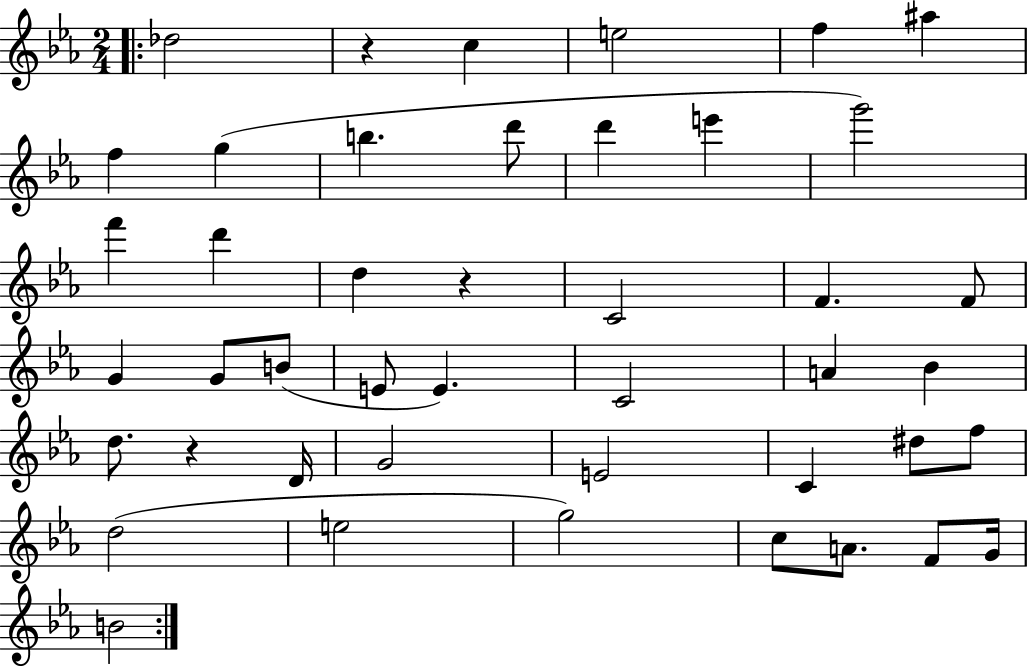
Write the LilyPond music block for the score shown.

{
  \clef treble
  \numericTimeSignature
  \time 2/4
  \key ees \major
  \repeat volta 2 { \bar ".|:" des''2 | r4 c''4 | e''2 | f''4 ais''4 | \break f''4 g''4( | b''4. d'''8 | d'''4 e'''4 | g'''2) | \break f'''4 d'''4 | d''4 r4 | c'2 | f'4. f'8 | \break g'4 g'8 b'8( | e'8 e'4.) | c'2 | a'4 bes'4 | \break d''8. r4 d'16 | g'2 | e'2 | c'4 dis''8 f''8 | \break d''2( | e''2 | g''2) | c''8 a'8. f'8 g'16 | \break b'2 | }
}